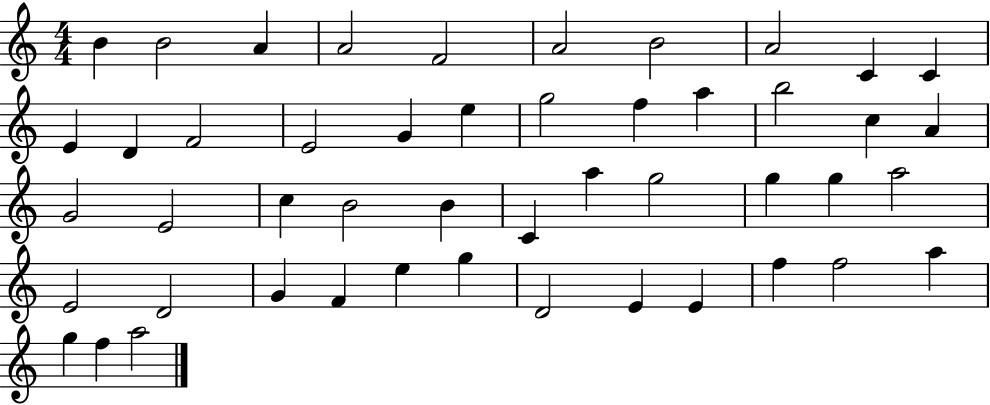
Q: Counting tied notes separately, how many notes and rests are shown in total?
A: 48